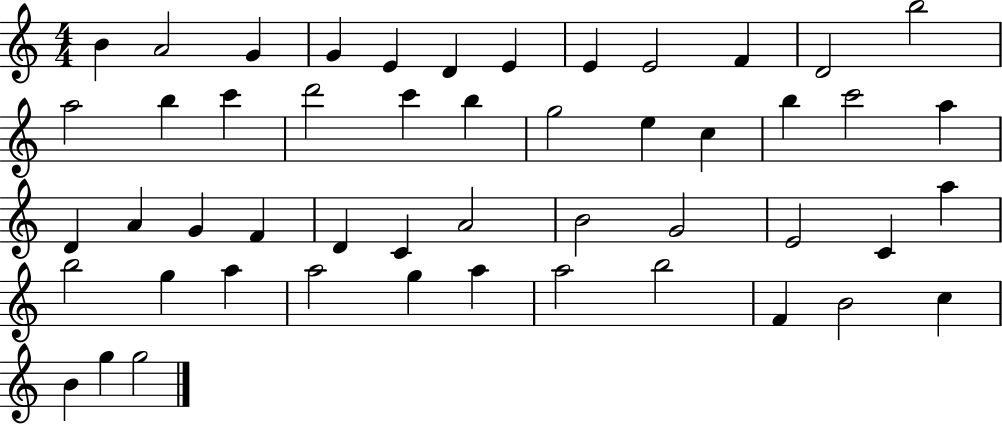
{
  \clef treble
  \numericTimeSignature
  \time 4/4
  \key c \major
  b'4 a'2 g'4 | g'4 e'4 d'4 e'4 | e'4 e'2 f'4 | d'2 b''2 | \break a''2 b''4 c'''4 | d'''2 c'''4 b''4 | g''2 e''4 c''4 | b''4 c'''2 a''4 | \break d'4 a'4 g'4 f'4 | d'4 c'4 a'2 | b'2 g'2 | e'2 c'4 a''4 | \break b''2 g''4 a''4 | a''2 g''4 a''4 | a''2 b''2 | f'4 b'2 c''4 | \break b'4 g''4 g''2 | \bar "|."
}